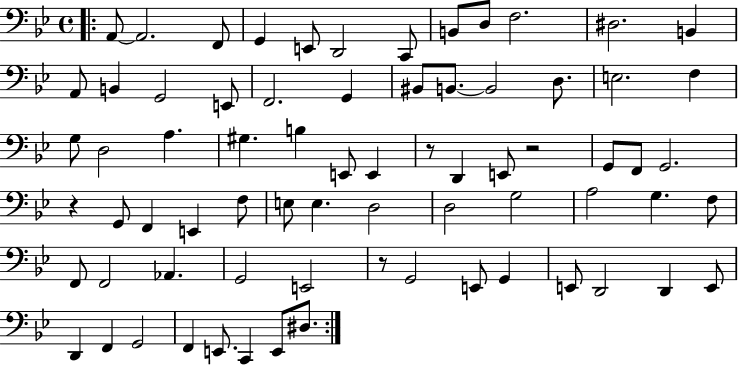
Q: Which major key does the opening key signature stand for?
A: Bb major